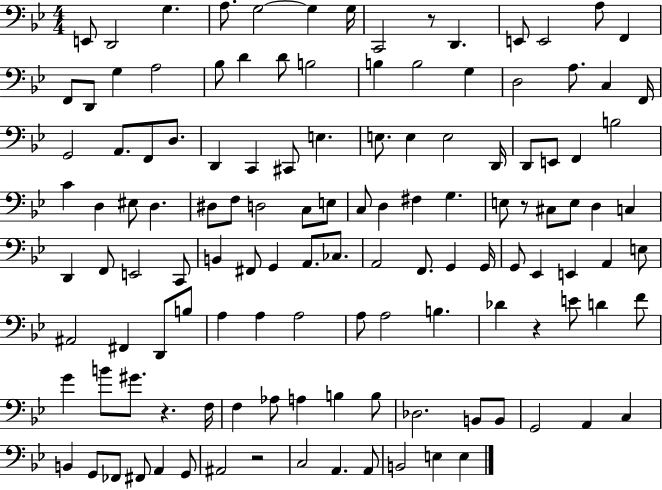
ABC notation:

X:1
T:
M:4/4
L:1/8
K:Bb clef=bass
=E,, D,,4 G,3 | A,3/2 G,4- G,2 G,/2 | C,,4 z D,,3 | =E,, =E,,4 A, F,,2 |
F,, D,, G,2 A,4 | B, D2 D =B,4 | =B,2 =B,4 G,2 | D,4 A,3/2 C,2 F,,/2 |
G,,4 A,,3/2 F,, D,3/2 | D,,2 C,,2 ^C,, =E,3 | =E,3/2 =E,2 =E,4 D,,/2 | D,, =E,, F,,2 =B,4 |
C2 D,2 ^E, D,3 | ^D, F, =D,4 C, =E, | C, D,2 ^F,2 G,3 | =E, z ^C, =E, D,2 =C,2 |
D,,2 F,, =E,,4 C,, | =B,,2 ^F,, G,,2 A,,3/2 _C,3/2 | A,,4 F,,3/2 G,,2 G,,/2 | G,, E,,2 =E,,2 A,,2 =E, |
^A,,4 ^F,,2 D,, =B, | A,2 A,2 A,4 | A, A,4 =B,3 | _D2 z2 =E =D2 F |
G2 =B ^G3/2 z3 F,/2 | F,2 _A, =A,2 =B,2 =B, | _D,6 =B,, =B,, | G,,4 A,,2 C,2 |
=B,,2 G,, _F,, ^F,, A,,2 G,, | ^A,,4 z4 | C,4 A,,3 A,, | =B,,4 =E,2 =E,2 |]